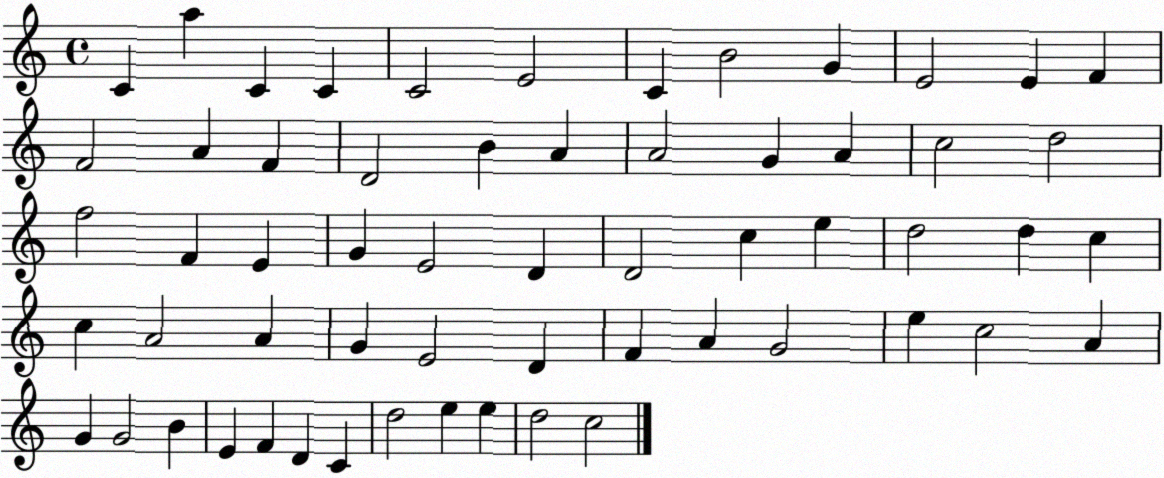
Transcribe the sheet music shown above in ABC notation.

X:1
T:
M:C
L:1/8
K:C
C2 a2 C2 C2 | C4 E4 | C2 B4 G2 | E4 E2 F2 |
F4 A2 F2 | D4 B2 A2 | A4 G2 A2 | c4 d4 |
f4 F2 E2 | G2 E4 D2 | D4 c2 e2 | d4 d2 c2 |
c2 A4 A2 | G2 E4 D2 | F2 A2 G4 | e2 c4 A2 |
G2 G4 B2 | E2 F2 D2 C2 | d4 e2 e2 | d4 c4 |]